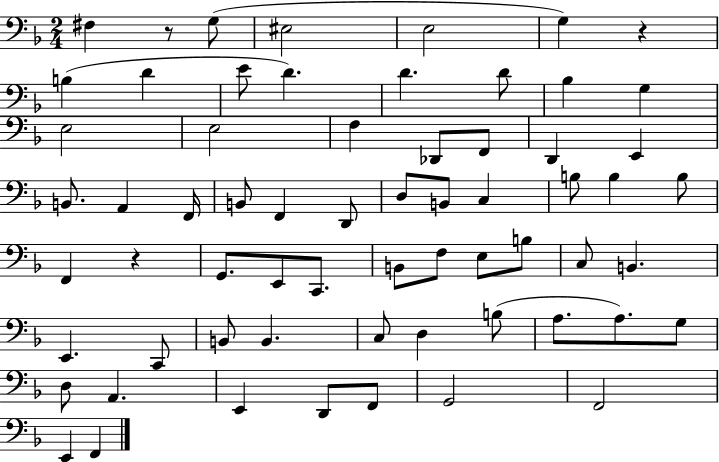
F#3/q R/e G3/e E#3/h E3/h G3/q R/q B3/q D4/q E4/e D4/q. D4/q. D4/e Bb3/q G3/q E3/h E3/h F3/q Db2/e F2/e D2/q E2/q B2/e. A2/q F2/s B2/e F2/q D2/e D3/e B2/e C3/q B3/e B3/q B3/e F2/q R/q G2/e. E2/e C2/e. B2/e F3/e E3/e B3/e C3/e B2/q. E2/q. C2/e B2/e B2/q. C3/e D3/q B3/e A3/e. A3/e. G3/e D3/e A2/q. E2/q D2/e F2/e G2/h F2/h E2/q F2/q